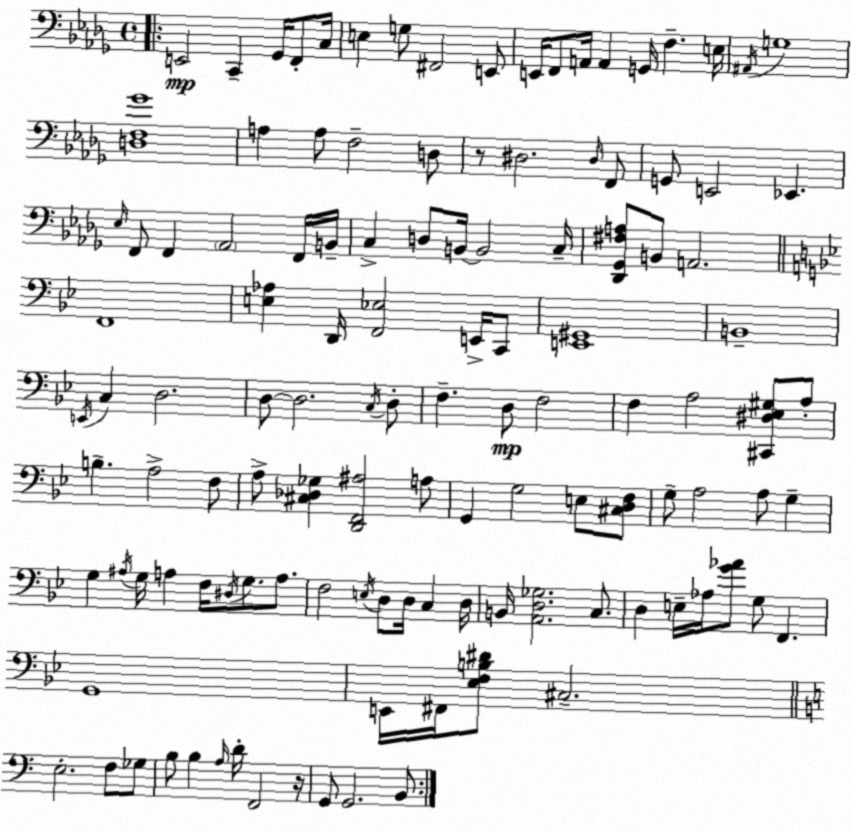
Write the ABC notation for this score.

X:1
T:
M:C
L:1/8
K:Bbm clef=bass
|: !mp!=E,,4 !tenuto!C,,2 G,,/2 .F,, C,/2 | =E,2 =G, ^F,,4 =E,, | =E,,/2 F,, =A,,/2 =A,,2 =G,,/2 !tenuto!F,3 =E,/2 | {/^A,,/2} =G,8 |
[=D,F,G]8 | =A,2 =A, !tenuto!F,4 =D, | z ^D,6 {^D,/2} F,, | =G,, =E,,4 _E,,3 |
{E,/2} F,, F,,2 A,,4 F,,/2 !tenuto!=B,,/2 | !accent!C,2 =D, =B,,/2- =B,,4 !tenuto!C,/2 | [D,,G,,^F,=A,] =B,, =A,,6 ||
K:Gm clef=bass
F,,8 | [=E,_A,]2 D,,/2 [F,,_E,]4 !accent!=E,,/2 C,, | [=E,,^G,,]8 | !tenuto!=B,,8 |
{/=E,,/2} C,2 D,6 | D,- D,6 {/C,/2} .D, | !tenuto!F,3 !mp!D, F,4 | F,2 A,4 [^C,,^D,E,^G,] .A, |
!tenuto!=B,3 !accent!A,4 F, | !accent!A, [^C,_D,_G,]2 [=D,,F,,^A,]4 =A, | G,,2 G,4 =E, [^C,D,F,] | !tenuto!G, A,4 A, !tenuto!G,2 |
G,2 {/^A,/2} G,/2 =A,2 F,/2 {/^D,/2} G,3/2 =A,3/2 | F,4 {/=E,/2} D, D,/2 C,2 D,/2 | =B,,/2 [A,,D,_G,]6 C,3/2 | D,2 !tenuto!=E,/2 _A,/2 [G_A] G, F,,3 |
G,,8 | =E,,/2 ^F,,/2 [_E,=F,=B,^D] !tenuto!^C,6 ||
K:C clef=bass
.E,6 F, _G, | B, B,2 {A,/2} .D/2 F,,4 z/2 | G,, G,,6 B,, :|